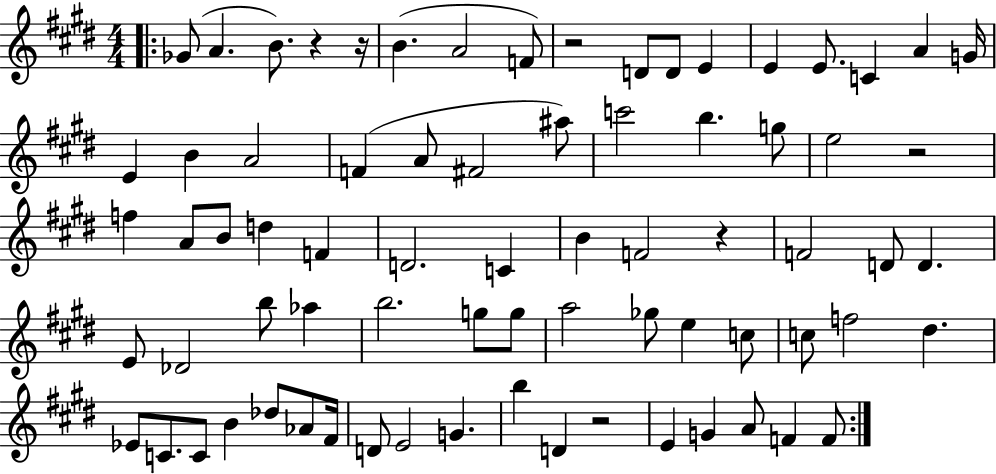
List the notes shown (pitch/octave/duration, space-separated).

Gb4/e A4/q. B4/e. R/q R/s B4/q. A4/h F4/e R/h D4/e D4/e E4/q E4/q E4/e. C4/q A4/q G4/s E4/q B4/q A4/h F4/q A4/e F#4/h A#5/e C6/h B5/q. G5/e E5/h R/h F5/q A4/e B4/e D5/q F4/q D4/h. C4/q B4/q F4/h R/q F4/h D4/e D4/q. E4/e Db4/h B5/e Ab5/q B5/h. G5/e G5/e A5/h Gb5/e E5/q C5/e C5/e F5/h D#5/q. Eb4/e C4/e. C4/e B4/q Db5/e Ab4/e F#4/s D4/e E4/h G4/q. B5/q D4/q R/h E4/q G4/q A4/e F4/q F4/e